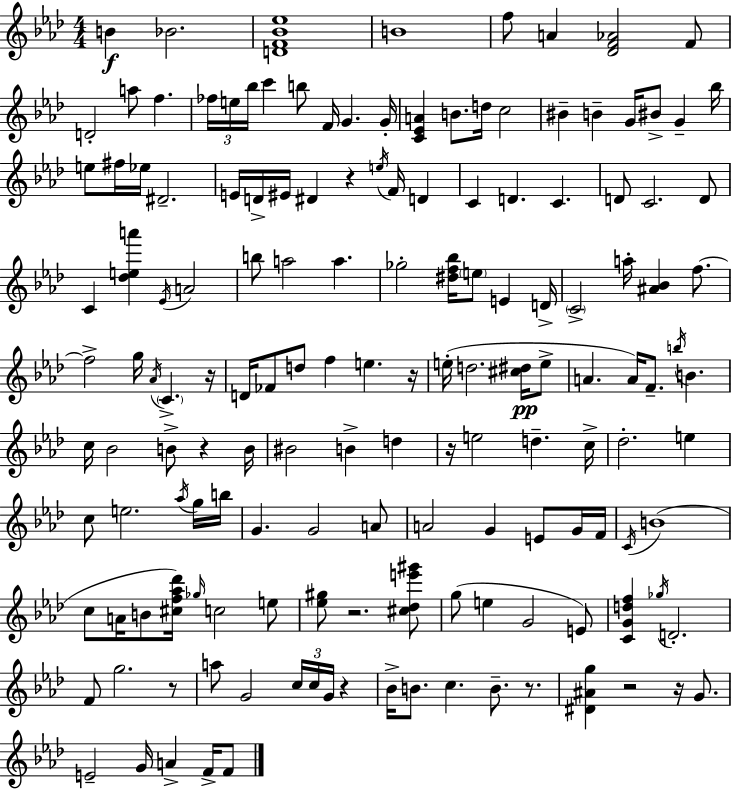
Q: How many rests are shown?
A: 11